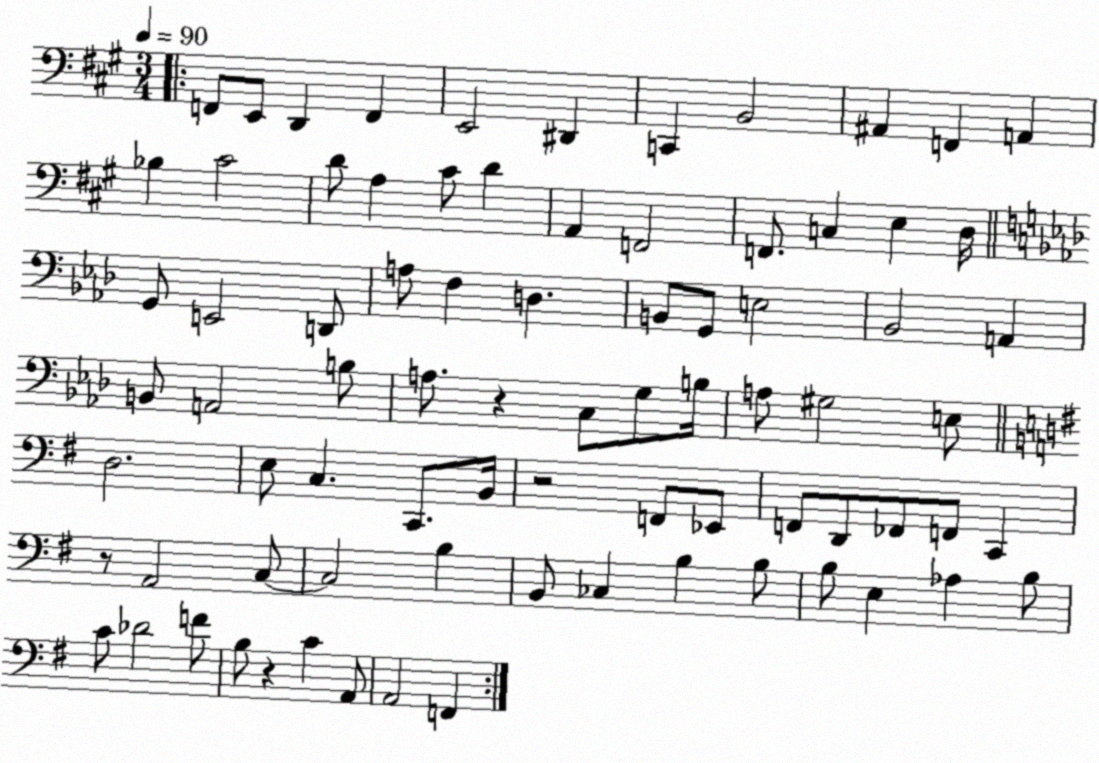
X:1
T:
M:3/4
L:1/8
Q:1/4=90
K:A clef=bass
|: =F,, E,, D,,2 =F,,2 | E,,4 ^D,,2 | =C,,2 B,,4 | ^A,,2 =F,,2 =A,,2 |
_B,2 C4 | D A,2 C D2 | A,,2 =F,,4 | =F,,3/2 =C,2 E,2 D,/2 ||
K:Ab clef=bass
G,, =E,,4 =D,, | =A, F,2 =D,3 | =B,, G,, =E,4 | B,,4 =A,,2 |
=B,, =A,,4 =B, | =A,3/2 z2 C, G, =B,/2 | =A, ^G,4 =E, ||
K:Em clef=bass
D,6 | E, C,3 C,,3/2 B,,/2 | z4 =F,, _E,, | =F,, D,, _F,, =F,, C,,2 |
z A,,4 C,- | C,4 B,2 | B,, _C,2 B,2 B, | B, E,2 _A,2 B, |
C _D4 =F | B, z2 C2 A,, | A,,4 =F,,2 :|